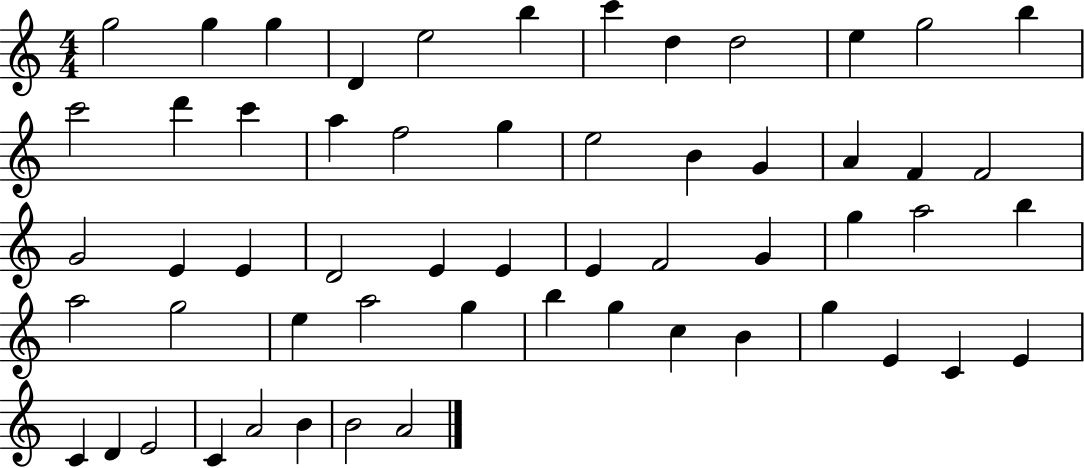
G5/h G5/q G5/q D4/q E5/h B5/q C6/q D5/q D5/h E5/q G5/h B5/q C6/h D6/q C6/q A5/q F5/h G5/q E5/h B4/q G4/q A4/q F4/q F4/h G4/h E4/q E4/q D4/h E4/q E4/q E4/q F4/h G4/q G5/q A5/h B5/q A5/h G5/h E5/q A5/h G5/q B5/q G5/q C5/q B4/q G5/q E4/q C4/q E4/q C4/q D4/q E4/h C4/q A4/h B4/q B4/h A4/h